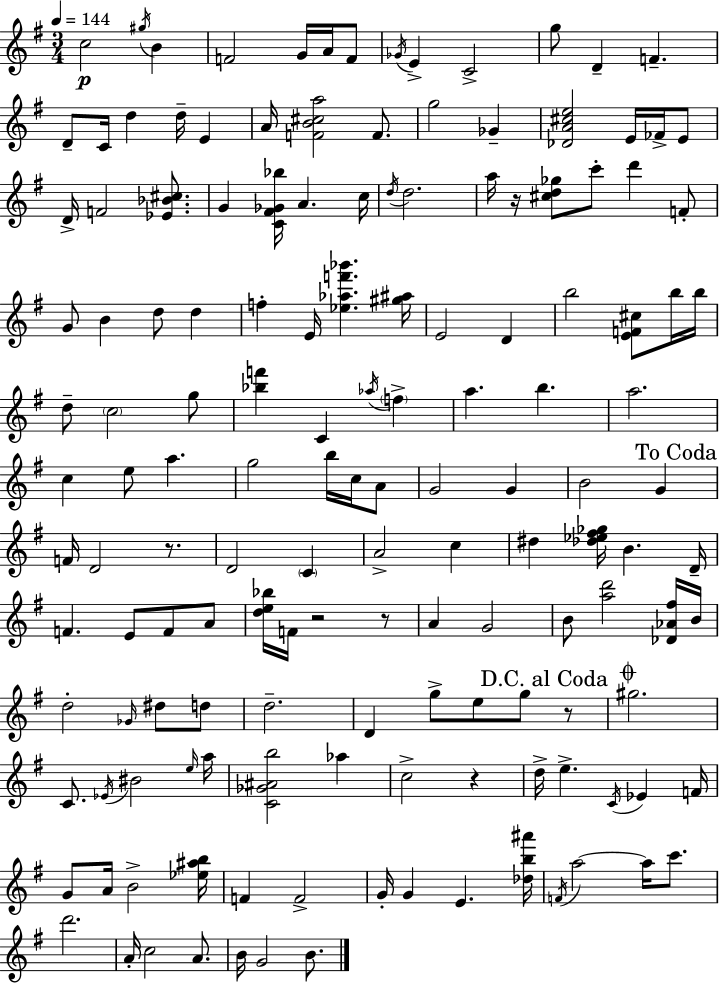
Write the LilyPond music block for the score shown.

{
  \clef treble
  \numericTimeSignature
  \time 3/4
  \key e \minor
  \tempo 4 = 144
  c''2\p \acciaccatura { gis''16 } b'4 | f'2 g'16 a'16 f'8 | \acciaccatura { ges'16 } e'4-> c'2-> | g''8 d'4-- f'4.-- | \break d'8-- c'16 d''4 d''16-- e'4 | a'16 <f' b' cis'' a''>2 f'8. | g''2 ges'4-- | <des' a' cis'' e''>2 e'16 fes'16-> e'8 | \break d'16-> f'2 <ees' bes' cis''>8. | g'4 <c' fis' ges' bes''>16 a'4. c''16 | \acciaccatura { d''16 } d''2. | a''16 r16 <cis'' d'' ges''>8 c'''8-. d'''4 f'8-. | \break g'8 b'4 d''8 d''4 | f''4-. e'16 <ees'' aes'' f''' bes'''>4. <gis'' ais''>16 | e'2 d'4 | b''2 <e' f' cis''>8 b''16 b''16 | \break d''8-- \parenthesize c''2 g''8 | <bes'' f'''>4 c'4 \acciaccatura { aes''16 } \parenthesize f''4-> | a''4. b''4. | a''2. | \break c''4 e''8 a''4. | g''2 b''16 c''16 a'8 | g'2 g'4 | b'2 g'4 | \break \once \override Score.RehearsalMark.break-visibility = #begin-of-line-invisible \once \override Score.RehearsalMark.self-alignment-X = #RIGHT \mark "To Coda" f'16 d'2 r8. | d'2 \parenthesize c'4 | a'2-> c''4 | dis''4 <des'' ees'' fis'' ges''>16 b'4. d'16-- | \break f'4. e'8 f'8 a'8 | <d'' e'' bes''>16 f'16 r2 r8 | a'4 g'2 | b'8 <a'' d'''>2 <des' aes' fis''>16 b'16 | \break d''2-. \grace { ges'16 } dis''8 d''8 | d''2.-- | d'4 g''8-> e''8 g''8 r8 | \once \override Score.RehearsalMark.break-visibility = #begin-of-line-invisible \once \override Score.RehearsalMark.self-alignment-X = #RIGHT \mark "D.C. al Coda" <>^\markup { \musicglyph "scripts.coda" } gis''2. | \break c'8. \acciaccatura { ees'16 } bis'2 \grace { e''16 } a''16 | <c' ges' ais' b''>2 aes''4 | c''2-> r4 | d''16-> e''4.-> \acciaccatura { c'16 } ees'4 f'16 | \break g'8 a'16 b'2-> <ees'' ais'' b''>16 | f'4 f'2-> | g'16-. g'4 e'4. <des'' b'' ais'''>16 | \acciaccatura { f'16 } a''2~ a''16 c'''8. | \break d'''2. | a'16-. c''2 a'8. | b'16 g'2 b'8. | \bar "|."
}